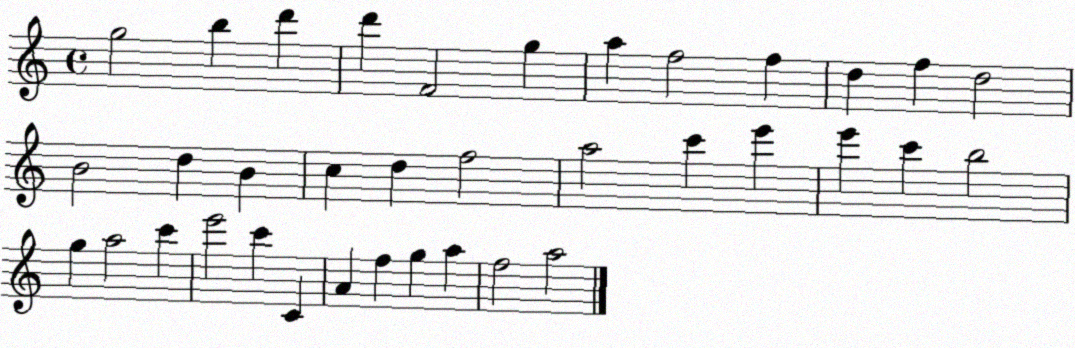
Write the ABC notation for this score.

X:1
T:
M:C
L:1/8
K:C
g4 b2 d'2 | d'2 F4 g2 | a2 f4 f2 | d2 f2 d4 |
B4 d2 B2 | c2 d2 f4 | a4 c'2 e'2 | e'2 c'2 b4 |
g2 a4 c'2 | e'4 c'2 C2 | A2 f2 g2 a2 | f4 a4 |]